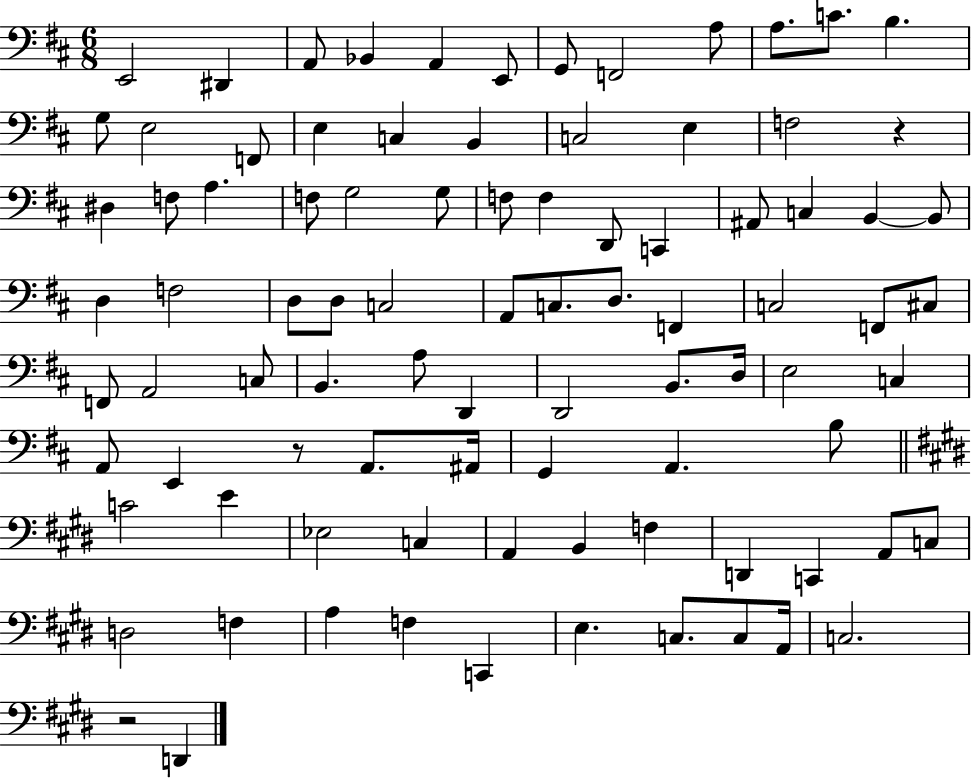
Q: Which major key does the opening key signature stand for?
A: D major